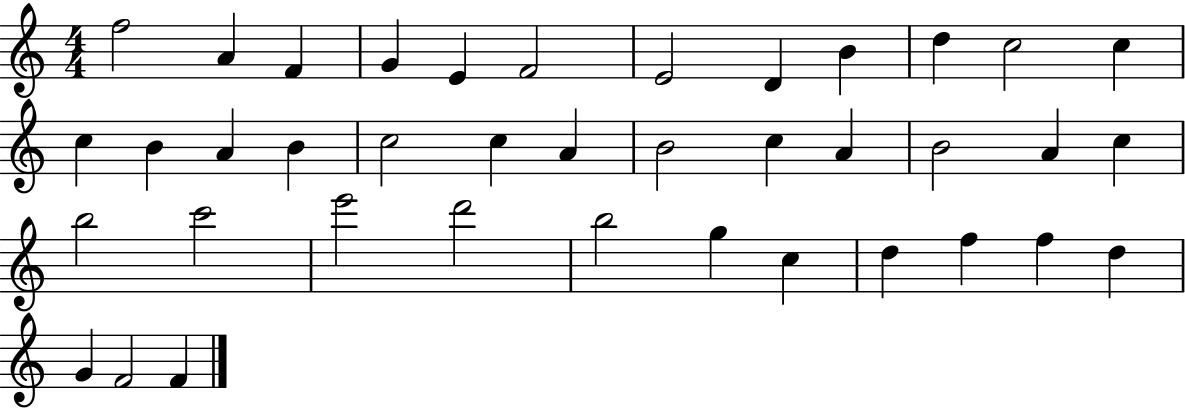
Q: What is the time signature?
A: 4/4